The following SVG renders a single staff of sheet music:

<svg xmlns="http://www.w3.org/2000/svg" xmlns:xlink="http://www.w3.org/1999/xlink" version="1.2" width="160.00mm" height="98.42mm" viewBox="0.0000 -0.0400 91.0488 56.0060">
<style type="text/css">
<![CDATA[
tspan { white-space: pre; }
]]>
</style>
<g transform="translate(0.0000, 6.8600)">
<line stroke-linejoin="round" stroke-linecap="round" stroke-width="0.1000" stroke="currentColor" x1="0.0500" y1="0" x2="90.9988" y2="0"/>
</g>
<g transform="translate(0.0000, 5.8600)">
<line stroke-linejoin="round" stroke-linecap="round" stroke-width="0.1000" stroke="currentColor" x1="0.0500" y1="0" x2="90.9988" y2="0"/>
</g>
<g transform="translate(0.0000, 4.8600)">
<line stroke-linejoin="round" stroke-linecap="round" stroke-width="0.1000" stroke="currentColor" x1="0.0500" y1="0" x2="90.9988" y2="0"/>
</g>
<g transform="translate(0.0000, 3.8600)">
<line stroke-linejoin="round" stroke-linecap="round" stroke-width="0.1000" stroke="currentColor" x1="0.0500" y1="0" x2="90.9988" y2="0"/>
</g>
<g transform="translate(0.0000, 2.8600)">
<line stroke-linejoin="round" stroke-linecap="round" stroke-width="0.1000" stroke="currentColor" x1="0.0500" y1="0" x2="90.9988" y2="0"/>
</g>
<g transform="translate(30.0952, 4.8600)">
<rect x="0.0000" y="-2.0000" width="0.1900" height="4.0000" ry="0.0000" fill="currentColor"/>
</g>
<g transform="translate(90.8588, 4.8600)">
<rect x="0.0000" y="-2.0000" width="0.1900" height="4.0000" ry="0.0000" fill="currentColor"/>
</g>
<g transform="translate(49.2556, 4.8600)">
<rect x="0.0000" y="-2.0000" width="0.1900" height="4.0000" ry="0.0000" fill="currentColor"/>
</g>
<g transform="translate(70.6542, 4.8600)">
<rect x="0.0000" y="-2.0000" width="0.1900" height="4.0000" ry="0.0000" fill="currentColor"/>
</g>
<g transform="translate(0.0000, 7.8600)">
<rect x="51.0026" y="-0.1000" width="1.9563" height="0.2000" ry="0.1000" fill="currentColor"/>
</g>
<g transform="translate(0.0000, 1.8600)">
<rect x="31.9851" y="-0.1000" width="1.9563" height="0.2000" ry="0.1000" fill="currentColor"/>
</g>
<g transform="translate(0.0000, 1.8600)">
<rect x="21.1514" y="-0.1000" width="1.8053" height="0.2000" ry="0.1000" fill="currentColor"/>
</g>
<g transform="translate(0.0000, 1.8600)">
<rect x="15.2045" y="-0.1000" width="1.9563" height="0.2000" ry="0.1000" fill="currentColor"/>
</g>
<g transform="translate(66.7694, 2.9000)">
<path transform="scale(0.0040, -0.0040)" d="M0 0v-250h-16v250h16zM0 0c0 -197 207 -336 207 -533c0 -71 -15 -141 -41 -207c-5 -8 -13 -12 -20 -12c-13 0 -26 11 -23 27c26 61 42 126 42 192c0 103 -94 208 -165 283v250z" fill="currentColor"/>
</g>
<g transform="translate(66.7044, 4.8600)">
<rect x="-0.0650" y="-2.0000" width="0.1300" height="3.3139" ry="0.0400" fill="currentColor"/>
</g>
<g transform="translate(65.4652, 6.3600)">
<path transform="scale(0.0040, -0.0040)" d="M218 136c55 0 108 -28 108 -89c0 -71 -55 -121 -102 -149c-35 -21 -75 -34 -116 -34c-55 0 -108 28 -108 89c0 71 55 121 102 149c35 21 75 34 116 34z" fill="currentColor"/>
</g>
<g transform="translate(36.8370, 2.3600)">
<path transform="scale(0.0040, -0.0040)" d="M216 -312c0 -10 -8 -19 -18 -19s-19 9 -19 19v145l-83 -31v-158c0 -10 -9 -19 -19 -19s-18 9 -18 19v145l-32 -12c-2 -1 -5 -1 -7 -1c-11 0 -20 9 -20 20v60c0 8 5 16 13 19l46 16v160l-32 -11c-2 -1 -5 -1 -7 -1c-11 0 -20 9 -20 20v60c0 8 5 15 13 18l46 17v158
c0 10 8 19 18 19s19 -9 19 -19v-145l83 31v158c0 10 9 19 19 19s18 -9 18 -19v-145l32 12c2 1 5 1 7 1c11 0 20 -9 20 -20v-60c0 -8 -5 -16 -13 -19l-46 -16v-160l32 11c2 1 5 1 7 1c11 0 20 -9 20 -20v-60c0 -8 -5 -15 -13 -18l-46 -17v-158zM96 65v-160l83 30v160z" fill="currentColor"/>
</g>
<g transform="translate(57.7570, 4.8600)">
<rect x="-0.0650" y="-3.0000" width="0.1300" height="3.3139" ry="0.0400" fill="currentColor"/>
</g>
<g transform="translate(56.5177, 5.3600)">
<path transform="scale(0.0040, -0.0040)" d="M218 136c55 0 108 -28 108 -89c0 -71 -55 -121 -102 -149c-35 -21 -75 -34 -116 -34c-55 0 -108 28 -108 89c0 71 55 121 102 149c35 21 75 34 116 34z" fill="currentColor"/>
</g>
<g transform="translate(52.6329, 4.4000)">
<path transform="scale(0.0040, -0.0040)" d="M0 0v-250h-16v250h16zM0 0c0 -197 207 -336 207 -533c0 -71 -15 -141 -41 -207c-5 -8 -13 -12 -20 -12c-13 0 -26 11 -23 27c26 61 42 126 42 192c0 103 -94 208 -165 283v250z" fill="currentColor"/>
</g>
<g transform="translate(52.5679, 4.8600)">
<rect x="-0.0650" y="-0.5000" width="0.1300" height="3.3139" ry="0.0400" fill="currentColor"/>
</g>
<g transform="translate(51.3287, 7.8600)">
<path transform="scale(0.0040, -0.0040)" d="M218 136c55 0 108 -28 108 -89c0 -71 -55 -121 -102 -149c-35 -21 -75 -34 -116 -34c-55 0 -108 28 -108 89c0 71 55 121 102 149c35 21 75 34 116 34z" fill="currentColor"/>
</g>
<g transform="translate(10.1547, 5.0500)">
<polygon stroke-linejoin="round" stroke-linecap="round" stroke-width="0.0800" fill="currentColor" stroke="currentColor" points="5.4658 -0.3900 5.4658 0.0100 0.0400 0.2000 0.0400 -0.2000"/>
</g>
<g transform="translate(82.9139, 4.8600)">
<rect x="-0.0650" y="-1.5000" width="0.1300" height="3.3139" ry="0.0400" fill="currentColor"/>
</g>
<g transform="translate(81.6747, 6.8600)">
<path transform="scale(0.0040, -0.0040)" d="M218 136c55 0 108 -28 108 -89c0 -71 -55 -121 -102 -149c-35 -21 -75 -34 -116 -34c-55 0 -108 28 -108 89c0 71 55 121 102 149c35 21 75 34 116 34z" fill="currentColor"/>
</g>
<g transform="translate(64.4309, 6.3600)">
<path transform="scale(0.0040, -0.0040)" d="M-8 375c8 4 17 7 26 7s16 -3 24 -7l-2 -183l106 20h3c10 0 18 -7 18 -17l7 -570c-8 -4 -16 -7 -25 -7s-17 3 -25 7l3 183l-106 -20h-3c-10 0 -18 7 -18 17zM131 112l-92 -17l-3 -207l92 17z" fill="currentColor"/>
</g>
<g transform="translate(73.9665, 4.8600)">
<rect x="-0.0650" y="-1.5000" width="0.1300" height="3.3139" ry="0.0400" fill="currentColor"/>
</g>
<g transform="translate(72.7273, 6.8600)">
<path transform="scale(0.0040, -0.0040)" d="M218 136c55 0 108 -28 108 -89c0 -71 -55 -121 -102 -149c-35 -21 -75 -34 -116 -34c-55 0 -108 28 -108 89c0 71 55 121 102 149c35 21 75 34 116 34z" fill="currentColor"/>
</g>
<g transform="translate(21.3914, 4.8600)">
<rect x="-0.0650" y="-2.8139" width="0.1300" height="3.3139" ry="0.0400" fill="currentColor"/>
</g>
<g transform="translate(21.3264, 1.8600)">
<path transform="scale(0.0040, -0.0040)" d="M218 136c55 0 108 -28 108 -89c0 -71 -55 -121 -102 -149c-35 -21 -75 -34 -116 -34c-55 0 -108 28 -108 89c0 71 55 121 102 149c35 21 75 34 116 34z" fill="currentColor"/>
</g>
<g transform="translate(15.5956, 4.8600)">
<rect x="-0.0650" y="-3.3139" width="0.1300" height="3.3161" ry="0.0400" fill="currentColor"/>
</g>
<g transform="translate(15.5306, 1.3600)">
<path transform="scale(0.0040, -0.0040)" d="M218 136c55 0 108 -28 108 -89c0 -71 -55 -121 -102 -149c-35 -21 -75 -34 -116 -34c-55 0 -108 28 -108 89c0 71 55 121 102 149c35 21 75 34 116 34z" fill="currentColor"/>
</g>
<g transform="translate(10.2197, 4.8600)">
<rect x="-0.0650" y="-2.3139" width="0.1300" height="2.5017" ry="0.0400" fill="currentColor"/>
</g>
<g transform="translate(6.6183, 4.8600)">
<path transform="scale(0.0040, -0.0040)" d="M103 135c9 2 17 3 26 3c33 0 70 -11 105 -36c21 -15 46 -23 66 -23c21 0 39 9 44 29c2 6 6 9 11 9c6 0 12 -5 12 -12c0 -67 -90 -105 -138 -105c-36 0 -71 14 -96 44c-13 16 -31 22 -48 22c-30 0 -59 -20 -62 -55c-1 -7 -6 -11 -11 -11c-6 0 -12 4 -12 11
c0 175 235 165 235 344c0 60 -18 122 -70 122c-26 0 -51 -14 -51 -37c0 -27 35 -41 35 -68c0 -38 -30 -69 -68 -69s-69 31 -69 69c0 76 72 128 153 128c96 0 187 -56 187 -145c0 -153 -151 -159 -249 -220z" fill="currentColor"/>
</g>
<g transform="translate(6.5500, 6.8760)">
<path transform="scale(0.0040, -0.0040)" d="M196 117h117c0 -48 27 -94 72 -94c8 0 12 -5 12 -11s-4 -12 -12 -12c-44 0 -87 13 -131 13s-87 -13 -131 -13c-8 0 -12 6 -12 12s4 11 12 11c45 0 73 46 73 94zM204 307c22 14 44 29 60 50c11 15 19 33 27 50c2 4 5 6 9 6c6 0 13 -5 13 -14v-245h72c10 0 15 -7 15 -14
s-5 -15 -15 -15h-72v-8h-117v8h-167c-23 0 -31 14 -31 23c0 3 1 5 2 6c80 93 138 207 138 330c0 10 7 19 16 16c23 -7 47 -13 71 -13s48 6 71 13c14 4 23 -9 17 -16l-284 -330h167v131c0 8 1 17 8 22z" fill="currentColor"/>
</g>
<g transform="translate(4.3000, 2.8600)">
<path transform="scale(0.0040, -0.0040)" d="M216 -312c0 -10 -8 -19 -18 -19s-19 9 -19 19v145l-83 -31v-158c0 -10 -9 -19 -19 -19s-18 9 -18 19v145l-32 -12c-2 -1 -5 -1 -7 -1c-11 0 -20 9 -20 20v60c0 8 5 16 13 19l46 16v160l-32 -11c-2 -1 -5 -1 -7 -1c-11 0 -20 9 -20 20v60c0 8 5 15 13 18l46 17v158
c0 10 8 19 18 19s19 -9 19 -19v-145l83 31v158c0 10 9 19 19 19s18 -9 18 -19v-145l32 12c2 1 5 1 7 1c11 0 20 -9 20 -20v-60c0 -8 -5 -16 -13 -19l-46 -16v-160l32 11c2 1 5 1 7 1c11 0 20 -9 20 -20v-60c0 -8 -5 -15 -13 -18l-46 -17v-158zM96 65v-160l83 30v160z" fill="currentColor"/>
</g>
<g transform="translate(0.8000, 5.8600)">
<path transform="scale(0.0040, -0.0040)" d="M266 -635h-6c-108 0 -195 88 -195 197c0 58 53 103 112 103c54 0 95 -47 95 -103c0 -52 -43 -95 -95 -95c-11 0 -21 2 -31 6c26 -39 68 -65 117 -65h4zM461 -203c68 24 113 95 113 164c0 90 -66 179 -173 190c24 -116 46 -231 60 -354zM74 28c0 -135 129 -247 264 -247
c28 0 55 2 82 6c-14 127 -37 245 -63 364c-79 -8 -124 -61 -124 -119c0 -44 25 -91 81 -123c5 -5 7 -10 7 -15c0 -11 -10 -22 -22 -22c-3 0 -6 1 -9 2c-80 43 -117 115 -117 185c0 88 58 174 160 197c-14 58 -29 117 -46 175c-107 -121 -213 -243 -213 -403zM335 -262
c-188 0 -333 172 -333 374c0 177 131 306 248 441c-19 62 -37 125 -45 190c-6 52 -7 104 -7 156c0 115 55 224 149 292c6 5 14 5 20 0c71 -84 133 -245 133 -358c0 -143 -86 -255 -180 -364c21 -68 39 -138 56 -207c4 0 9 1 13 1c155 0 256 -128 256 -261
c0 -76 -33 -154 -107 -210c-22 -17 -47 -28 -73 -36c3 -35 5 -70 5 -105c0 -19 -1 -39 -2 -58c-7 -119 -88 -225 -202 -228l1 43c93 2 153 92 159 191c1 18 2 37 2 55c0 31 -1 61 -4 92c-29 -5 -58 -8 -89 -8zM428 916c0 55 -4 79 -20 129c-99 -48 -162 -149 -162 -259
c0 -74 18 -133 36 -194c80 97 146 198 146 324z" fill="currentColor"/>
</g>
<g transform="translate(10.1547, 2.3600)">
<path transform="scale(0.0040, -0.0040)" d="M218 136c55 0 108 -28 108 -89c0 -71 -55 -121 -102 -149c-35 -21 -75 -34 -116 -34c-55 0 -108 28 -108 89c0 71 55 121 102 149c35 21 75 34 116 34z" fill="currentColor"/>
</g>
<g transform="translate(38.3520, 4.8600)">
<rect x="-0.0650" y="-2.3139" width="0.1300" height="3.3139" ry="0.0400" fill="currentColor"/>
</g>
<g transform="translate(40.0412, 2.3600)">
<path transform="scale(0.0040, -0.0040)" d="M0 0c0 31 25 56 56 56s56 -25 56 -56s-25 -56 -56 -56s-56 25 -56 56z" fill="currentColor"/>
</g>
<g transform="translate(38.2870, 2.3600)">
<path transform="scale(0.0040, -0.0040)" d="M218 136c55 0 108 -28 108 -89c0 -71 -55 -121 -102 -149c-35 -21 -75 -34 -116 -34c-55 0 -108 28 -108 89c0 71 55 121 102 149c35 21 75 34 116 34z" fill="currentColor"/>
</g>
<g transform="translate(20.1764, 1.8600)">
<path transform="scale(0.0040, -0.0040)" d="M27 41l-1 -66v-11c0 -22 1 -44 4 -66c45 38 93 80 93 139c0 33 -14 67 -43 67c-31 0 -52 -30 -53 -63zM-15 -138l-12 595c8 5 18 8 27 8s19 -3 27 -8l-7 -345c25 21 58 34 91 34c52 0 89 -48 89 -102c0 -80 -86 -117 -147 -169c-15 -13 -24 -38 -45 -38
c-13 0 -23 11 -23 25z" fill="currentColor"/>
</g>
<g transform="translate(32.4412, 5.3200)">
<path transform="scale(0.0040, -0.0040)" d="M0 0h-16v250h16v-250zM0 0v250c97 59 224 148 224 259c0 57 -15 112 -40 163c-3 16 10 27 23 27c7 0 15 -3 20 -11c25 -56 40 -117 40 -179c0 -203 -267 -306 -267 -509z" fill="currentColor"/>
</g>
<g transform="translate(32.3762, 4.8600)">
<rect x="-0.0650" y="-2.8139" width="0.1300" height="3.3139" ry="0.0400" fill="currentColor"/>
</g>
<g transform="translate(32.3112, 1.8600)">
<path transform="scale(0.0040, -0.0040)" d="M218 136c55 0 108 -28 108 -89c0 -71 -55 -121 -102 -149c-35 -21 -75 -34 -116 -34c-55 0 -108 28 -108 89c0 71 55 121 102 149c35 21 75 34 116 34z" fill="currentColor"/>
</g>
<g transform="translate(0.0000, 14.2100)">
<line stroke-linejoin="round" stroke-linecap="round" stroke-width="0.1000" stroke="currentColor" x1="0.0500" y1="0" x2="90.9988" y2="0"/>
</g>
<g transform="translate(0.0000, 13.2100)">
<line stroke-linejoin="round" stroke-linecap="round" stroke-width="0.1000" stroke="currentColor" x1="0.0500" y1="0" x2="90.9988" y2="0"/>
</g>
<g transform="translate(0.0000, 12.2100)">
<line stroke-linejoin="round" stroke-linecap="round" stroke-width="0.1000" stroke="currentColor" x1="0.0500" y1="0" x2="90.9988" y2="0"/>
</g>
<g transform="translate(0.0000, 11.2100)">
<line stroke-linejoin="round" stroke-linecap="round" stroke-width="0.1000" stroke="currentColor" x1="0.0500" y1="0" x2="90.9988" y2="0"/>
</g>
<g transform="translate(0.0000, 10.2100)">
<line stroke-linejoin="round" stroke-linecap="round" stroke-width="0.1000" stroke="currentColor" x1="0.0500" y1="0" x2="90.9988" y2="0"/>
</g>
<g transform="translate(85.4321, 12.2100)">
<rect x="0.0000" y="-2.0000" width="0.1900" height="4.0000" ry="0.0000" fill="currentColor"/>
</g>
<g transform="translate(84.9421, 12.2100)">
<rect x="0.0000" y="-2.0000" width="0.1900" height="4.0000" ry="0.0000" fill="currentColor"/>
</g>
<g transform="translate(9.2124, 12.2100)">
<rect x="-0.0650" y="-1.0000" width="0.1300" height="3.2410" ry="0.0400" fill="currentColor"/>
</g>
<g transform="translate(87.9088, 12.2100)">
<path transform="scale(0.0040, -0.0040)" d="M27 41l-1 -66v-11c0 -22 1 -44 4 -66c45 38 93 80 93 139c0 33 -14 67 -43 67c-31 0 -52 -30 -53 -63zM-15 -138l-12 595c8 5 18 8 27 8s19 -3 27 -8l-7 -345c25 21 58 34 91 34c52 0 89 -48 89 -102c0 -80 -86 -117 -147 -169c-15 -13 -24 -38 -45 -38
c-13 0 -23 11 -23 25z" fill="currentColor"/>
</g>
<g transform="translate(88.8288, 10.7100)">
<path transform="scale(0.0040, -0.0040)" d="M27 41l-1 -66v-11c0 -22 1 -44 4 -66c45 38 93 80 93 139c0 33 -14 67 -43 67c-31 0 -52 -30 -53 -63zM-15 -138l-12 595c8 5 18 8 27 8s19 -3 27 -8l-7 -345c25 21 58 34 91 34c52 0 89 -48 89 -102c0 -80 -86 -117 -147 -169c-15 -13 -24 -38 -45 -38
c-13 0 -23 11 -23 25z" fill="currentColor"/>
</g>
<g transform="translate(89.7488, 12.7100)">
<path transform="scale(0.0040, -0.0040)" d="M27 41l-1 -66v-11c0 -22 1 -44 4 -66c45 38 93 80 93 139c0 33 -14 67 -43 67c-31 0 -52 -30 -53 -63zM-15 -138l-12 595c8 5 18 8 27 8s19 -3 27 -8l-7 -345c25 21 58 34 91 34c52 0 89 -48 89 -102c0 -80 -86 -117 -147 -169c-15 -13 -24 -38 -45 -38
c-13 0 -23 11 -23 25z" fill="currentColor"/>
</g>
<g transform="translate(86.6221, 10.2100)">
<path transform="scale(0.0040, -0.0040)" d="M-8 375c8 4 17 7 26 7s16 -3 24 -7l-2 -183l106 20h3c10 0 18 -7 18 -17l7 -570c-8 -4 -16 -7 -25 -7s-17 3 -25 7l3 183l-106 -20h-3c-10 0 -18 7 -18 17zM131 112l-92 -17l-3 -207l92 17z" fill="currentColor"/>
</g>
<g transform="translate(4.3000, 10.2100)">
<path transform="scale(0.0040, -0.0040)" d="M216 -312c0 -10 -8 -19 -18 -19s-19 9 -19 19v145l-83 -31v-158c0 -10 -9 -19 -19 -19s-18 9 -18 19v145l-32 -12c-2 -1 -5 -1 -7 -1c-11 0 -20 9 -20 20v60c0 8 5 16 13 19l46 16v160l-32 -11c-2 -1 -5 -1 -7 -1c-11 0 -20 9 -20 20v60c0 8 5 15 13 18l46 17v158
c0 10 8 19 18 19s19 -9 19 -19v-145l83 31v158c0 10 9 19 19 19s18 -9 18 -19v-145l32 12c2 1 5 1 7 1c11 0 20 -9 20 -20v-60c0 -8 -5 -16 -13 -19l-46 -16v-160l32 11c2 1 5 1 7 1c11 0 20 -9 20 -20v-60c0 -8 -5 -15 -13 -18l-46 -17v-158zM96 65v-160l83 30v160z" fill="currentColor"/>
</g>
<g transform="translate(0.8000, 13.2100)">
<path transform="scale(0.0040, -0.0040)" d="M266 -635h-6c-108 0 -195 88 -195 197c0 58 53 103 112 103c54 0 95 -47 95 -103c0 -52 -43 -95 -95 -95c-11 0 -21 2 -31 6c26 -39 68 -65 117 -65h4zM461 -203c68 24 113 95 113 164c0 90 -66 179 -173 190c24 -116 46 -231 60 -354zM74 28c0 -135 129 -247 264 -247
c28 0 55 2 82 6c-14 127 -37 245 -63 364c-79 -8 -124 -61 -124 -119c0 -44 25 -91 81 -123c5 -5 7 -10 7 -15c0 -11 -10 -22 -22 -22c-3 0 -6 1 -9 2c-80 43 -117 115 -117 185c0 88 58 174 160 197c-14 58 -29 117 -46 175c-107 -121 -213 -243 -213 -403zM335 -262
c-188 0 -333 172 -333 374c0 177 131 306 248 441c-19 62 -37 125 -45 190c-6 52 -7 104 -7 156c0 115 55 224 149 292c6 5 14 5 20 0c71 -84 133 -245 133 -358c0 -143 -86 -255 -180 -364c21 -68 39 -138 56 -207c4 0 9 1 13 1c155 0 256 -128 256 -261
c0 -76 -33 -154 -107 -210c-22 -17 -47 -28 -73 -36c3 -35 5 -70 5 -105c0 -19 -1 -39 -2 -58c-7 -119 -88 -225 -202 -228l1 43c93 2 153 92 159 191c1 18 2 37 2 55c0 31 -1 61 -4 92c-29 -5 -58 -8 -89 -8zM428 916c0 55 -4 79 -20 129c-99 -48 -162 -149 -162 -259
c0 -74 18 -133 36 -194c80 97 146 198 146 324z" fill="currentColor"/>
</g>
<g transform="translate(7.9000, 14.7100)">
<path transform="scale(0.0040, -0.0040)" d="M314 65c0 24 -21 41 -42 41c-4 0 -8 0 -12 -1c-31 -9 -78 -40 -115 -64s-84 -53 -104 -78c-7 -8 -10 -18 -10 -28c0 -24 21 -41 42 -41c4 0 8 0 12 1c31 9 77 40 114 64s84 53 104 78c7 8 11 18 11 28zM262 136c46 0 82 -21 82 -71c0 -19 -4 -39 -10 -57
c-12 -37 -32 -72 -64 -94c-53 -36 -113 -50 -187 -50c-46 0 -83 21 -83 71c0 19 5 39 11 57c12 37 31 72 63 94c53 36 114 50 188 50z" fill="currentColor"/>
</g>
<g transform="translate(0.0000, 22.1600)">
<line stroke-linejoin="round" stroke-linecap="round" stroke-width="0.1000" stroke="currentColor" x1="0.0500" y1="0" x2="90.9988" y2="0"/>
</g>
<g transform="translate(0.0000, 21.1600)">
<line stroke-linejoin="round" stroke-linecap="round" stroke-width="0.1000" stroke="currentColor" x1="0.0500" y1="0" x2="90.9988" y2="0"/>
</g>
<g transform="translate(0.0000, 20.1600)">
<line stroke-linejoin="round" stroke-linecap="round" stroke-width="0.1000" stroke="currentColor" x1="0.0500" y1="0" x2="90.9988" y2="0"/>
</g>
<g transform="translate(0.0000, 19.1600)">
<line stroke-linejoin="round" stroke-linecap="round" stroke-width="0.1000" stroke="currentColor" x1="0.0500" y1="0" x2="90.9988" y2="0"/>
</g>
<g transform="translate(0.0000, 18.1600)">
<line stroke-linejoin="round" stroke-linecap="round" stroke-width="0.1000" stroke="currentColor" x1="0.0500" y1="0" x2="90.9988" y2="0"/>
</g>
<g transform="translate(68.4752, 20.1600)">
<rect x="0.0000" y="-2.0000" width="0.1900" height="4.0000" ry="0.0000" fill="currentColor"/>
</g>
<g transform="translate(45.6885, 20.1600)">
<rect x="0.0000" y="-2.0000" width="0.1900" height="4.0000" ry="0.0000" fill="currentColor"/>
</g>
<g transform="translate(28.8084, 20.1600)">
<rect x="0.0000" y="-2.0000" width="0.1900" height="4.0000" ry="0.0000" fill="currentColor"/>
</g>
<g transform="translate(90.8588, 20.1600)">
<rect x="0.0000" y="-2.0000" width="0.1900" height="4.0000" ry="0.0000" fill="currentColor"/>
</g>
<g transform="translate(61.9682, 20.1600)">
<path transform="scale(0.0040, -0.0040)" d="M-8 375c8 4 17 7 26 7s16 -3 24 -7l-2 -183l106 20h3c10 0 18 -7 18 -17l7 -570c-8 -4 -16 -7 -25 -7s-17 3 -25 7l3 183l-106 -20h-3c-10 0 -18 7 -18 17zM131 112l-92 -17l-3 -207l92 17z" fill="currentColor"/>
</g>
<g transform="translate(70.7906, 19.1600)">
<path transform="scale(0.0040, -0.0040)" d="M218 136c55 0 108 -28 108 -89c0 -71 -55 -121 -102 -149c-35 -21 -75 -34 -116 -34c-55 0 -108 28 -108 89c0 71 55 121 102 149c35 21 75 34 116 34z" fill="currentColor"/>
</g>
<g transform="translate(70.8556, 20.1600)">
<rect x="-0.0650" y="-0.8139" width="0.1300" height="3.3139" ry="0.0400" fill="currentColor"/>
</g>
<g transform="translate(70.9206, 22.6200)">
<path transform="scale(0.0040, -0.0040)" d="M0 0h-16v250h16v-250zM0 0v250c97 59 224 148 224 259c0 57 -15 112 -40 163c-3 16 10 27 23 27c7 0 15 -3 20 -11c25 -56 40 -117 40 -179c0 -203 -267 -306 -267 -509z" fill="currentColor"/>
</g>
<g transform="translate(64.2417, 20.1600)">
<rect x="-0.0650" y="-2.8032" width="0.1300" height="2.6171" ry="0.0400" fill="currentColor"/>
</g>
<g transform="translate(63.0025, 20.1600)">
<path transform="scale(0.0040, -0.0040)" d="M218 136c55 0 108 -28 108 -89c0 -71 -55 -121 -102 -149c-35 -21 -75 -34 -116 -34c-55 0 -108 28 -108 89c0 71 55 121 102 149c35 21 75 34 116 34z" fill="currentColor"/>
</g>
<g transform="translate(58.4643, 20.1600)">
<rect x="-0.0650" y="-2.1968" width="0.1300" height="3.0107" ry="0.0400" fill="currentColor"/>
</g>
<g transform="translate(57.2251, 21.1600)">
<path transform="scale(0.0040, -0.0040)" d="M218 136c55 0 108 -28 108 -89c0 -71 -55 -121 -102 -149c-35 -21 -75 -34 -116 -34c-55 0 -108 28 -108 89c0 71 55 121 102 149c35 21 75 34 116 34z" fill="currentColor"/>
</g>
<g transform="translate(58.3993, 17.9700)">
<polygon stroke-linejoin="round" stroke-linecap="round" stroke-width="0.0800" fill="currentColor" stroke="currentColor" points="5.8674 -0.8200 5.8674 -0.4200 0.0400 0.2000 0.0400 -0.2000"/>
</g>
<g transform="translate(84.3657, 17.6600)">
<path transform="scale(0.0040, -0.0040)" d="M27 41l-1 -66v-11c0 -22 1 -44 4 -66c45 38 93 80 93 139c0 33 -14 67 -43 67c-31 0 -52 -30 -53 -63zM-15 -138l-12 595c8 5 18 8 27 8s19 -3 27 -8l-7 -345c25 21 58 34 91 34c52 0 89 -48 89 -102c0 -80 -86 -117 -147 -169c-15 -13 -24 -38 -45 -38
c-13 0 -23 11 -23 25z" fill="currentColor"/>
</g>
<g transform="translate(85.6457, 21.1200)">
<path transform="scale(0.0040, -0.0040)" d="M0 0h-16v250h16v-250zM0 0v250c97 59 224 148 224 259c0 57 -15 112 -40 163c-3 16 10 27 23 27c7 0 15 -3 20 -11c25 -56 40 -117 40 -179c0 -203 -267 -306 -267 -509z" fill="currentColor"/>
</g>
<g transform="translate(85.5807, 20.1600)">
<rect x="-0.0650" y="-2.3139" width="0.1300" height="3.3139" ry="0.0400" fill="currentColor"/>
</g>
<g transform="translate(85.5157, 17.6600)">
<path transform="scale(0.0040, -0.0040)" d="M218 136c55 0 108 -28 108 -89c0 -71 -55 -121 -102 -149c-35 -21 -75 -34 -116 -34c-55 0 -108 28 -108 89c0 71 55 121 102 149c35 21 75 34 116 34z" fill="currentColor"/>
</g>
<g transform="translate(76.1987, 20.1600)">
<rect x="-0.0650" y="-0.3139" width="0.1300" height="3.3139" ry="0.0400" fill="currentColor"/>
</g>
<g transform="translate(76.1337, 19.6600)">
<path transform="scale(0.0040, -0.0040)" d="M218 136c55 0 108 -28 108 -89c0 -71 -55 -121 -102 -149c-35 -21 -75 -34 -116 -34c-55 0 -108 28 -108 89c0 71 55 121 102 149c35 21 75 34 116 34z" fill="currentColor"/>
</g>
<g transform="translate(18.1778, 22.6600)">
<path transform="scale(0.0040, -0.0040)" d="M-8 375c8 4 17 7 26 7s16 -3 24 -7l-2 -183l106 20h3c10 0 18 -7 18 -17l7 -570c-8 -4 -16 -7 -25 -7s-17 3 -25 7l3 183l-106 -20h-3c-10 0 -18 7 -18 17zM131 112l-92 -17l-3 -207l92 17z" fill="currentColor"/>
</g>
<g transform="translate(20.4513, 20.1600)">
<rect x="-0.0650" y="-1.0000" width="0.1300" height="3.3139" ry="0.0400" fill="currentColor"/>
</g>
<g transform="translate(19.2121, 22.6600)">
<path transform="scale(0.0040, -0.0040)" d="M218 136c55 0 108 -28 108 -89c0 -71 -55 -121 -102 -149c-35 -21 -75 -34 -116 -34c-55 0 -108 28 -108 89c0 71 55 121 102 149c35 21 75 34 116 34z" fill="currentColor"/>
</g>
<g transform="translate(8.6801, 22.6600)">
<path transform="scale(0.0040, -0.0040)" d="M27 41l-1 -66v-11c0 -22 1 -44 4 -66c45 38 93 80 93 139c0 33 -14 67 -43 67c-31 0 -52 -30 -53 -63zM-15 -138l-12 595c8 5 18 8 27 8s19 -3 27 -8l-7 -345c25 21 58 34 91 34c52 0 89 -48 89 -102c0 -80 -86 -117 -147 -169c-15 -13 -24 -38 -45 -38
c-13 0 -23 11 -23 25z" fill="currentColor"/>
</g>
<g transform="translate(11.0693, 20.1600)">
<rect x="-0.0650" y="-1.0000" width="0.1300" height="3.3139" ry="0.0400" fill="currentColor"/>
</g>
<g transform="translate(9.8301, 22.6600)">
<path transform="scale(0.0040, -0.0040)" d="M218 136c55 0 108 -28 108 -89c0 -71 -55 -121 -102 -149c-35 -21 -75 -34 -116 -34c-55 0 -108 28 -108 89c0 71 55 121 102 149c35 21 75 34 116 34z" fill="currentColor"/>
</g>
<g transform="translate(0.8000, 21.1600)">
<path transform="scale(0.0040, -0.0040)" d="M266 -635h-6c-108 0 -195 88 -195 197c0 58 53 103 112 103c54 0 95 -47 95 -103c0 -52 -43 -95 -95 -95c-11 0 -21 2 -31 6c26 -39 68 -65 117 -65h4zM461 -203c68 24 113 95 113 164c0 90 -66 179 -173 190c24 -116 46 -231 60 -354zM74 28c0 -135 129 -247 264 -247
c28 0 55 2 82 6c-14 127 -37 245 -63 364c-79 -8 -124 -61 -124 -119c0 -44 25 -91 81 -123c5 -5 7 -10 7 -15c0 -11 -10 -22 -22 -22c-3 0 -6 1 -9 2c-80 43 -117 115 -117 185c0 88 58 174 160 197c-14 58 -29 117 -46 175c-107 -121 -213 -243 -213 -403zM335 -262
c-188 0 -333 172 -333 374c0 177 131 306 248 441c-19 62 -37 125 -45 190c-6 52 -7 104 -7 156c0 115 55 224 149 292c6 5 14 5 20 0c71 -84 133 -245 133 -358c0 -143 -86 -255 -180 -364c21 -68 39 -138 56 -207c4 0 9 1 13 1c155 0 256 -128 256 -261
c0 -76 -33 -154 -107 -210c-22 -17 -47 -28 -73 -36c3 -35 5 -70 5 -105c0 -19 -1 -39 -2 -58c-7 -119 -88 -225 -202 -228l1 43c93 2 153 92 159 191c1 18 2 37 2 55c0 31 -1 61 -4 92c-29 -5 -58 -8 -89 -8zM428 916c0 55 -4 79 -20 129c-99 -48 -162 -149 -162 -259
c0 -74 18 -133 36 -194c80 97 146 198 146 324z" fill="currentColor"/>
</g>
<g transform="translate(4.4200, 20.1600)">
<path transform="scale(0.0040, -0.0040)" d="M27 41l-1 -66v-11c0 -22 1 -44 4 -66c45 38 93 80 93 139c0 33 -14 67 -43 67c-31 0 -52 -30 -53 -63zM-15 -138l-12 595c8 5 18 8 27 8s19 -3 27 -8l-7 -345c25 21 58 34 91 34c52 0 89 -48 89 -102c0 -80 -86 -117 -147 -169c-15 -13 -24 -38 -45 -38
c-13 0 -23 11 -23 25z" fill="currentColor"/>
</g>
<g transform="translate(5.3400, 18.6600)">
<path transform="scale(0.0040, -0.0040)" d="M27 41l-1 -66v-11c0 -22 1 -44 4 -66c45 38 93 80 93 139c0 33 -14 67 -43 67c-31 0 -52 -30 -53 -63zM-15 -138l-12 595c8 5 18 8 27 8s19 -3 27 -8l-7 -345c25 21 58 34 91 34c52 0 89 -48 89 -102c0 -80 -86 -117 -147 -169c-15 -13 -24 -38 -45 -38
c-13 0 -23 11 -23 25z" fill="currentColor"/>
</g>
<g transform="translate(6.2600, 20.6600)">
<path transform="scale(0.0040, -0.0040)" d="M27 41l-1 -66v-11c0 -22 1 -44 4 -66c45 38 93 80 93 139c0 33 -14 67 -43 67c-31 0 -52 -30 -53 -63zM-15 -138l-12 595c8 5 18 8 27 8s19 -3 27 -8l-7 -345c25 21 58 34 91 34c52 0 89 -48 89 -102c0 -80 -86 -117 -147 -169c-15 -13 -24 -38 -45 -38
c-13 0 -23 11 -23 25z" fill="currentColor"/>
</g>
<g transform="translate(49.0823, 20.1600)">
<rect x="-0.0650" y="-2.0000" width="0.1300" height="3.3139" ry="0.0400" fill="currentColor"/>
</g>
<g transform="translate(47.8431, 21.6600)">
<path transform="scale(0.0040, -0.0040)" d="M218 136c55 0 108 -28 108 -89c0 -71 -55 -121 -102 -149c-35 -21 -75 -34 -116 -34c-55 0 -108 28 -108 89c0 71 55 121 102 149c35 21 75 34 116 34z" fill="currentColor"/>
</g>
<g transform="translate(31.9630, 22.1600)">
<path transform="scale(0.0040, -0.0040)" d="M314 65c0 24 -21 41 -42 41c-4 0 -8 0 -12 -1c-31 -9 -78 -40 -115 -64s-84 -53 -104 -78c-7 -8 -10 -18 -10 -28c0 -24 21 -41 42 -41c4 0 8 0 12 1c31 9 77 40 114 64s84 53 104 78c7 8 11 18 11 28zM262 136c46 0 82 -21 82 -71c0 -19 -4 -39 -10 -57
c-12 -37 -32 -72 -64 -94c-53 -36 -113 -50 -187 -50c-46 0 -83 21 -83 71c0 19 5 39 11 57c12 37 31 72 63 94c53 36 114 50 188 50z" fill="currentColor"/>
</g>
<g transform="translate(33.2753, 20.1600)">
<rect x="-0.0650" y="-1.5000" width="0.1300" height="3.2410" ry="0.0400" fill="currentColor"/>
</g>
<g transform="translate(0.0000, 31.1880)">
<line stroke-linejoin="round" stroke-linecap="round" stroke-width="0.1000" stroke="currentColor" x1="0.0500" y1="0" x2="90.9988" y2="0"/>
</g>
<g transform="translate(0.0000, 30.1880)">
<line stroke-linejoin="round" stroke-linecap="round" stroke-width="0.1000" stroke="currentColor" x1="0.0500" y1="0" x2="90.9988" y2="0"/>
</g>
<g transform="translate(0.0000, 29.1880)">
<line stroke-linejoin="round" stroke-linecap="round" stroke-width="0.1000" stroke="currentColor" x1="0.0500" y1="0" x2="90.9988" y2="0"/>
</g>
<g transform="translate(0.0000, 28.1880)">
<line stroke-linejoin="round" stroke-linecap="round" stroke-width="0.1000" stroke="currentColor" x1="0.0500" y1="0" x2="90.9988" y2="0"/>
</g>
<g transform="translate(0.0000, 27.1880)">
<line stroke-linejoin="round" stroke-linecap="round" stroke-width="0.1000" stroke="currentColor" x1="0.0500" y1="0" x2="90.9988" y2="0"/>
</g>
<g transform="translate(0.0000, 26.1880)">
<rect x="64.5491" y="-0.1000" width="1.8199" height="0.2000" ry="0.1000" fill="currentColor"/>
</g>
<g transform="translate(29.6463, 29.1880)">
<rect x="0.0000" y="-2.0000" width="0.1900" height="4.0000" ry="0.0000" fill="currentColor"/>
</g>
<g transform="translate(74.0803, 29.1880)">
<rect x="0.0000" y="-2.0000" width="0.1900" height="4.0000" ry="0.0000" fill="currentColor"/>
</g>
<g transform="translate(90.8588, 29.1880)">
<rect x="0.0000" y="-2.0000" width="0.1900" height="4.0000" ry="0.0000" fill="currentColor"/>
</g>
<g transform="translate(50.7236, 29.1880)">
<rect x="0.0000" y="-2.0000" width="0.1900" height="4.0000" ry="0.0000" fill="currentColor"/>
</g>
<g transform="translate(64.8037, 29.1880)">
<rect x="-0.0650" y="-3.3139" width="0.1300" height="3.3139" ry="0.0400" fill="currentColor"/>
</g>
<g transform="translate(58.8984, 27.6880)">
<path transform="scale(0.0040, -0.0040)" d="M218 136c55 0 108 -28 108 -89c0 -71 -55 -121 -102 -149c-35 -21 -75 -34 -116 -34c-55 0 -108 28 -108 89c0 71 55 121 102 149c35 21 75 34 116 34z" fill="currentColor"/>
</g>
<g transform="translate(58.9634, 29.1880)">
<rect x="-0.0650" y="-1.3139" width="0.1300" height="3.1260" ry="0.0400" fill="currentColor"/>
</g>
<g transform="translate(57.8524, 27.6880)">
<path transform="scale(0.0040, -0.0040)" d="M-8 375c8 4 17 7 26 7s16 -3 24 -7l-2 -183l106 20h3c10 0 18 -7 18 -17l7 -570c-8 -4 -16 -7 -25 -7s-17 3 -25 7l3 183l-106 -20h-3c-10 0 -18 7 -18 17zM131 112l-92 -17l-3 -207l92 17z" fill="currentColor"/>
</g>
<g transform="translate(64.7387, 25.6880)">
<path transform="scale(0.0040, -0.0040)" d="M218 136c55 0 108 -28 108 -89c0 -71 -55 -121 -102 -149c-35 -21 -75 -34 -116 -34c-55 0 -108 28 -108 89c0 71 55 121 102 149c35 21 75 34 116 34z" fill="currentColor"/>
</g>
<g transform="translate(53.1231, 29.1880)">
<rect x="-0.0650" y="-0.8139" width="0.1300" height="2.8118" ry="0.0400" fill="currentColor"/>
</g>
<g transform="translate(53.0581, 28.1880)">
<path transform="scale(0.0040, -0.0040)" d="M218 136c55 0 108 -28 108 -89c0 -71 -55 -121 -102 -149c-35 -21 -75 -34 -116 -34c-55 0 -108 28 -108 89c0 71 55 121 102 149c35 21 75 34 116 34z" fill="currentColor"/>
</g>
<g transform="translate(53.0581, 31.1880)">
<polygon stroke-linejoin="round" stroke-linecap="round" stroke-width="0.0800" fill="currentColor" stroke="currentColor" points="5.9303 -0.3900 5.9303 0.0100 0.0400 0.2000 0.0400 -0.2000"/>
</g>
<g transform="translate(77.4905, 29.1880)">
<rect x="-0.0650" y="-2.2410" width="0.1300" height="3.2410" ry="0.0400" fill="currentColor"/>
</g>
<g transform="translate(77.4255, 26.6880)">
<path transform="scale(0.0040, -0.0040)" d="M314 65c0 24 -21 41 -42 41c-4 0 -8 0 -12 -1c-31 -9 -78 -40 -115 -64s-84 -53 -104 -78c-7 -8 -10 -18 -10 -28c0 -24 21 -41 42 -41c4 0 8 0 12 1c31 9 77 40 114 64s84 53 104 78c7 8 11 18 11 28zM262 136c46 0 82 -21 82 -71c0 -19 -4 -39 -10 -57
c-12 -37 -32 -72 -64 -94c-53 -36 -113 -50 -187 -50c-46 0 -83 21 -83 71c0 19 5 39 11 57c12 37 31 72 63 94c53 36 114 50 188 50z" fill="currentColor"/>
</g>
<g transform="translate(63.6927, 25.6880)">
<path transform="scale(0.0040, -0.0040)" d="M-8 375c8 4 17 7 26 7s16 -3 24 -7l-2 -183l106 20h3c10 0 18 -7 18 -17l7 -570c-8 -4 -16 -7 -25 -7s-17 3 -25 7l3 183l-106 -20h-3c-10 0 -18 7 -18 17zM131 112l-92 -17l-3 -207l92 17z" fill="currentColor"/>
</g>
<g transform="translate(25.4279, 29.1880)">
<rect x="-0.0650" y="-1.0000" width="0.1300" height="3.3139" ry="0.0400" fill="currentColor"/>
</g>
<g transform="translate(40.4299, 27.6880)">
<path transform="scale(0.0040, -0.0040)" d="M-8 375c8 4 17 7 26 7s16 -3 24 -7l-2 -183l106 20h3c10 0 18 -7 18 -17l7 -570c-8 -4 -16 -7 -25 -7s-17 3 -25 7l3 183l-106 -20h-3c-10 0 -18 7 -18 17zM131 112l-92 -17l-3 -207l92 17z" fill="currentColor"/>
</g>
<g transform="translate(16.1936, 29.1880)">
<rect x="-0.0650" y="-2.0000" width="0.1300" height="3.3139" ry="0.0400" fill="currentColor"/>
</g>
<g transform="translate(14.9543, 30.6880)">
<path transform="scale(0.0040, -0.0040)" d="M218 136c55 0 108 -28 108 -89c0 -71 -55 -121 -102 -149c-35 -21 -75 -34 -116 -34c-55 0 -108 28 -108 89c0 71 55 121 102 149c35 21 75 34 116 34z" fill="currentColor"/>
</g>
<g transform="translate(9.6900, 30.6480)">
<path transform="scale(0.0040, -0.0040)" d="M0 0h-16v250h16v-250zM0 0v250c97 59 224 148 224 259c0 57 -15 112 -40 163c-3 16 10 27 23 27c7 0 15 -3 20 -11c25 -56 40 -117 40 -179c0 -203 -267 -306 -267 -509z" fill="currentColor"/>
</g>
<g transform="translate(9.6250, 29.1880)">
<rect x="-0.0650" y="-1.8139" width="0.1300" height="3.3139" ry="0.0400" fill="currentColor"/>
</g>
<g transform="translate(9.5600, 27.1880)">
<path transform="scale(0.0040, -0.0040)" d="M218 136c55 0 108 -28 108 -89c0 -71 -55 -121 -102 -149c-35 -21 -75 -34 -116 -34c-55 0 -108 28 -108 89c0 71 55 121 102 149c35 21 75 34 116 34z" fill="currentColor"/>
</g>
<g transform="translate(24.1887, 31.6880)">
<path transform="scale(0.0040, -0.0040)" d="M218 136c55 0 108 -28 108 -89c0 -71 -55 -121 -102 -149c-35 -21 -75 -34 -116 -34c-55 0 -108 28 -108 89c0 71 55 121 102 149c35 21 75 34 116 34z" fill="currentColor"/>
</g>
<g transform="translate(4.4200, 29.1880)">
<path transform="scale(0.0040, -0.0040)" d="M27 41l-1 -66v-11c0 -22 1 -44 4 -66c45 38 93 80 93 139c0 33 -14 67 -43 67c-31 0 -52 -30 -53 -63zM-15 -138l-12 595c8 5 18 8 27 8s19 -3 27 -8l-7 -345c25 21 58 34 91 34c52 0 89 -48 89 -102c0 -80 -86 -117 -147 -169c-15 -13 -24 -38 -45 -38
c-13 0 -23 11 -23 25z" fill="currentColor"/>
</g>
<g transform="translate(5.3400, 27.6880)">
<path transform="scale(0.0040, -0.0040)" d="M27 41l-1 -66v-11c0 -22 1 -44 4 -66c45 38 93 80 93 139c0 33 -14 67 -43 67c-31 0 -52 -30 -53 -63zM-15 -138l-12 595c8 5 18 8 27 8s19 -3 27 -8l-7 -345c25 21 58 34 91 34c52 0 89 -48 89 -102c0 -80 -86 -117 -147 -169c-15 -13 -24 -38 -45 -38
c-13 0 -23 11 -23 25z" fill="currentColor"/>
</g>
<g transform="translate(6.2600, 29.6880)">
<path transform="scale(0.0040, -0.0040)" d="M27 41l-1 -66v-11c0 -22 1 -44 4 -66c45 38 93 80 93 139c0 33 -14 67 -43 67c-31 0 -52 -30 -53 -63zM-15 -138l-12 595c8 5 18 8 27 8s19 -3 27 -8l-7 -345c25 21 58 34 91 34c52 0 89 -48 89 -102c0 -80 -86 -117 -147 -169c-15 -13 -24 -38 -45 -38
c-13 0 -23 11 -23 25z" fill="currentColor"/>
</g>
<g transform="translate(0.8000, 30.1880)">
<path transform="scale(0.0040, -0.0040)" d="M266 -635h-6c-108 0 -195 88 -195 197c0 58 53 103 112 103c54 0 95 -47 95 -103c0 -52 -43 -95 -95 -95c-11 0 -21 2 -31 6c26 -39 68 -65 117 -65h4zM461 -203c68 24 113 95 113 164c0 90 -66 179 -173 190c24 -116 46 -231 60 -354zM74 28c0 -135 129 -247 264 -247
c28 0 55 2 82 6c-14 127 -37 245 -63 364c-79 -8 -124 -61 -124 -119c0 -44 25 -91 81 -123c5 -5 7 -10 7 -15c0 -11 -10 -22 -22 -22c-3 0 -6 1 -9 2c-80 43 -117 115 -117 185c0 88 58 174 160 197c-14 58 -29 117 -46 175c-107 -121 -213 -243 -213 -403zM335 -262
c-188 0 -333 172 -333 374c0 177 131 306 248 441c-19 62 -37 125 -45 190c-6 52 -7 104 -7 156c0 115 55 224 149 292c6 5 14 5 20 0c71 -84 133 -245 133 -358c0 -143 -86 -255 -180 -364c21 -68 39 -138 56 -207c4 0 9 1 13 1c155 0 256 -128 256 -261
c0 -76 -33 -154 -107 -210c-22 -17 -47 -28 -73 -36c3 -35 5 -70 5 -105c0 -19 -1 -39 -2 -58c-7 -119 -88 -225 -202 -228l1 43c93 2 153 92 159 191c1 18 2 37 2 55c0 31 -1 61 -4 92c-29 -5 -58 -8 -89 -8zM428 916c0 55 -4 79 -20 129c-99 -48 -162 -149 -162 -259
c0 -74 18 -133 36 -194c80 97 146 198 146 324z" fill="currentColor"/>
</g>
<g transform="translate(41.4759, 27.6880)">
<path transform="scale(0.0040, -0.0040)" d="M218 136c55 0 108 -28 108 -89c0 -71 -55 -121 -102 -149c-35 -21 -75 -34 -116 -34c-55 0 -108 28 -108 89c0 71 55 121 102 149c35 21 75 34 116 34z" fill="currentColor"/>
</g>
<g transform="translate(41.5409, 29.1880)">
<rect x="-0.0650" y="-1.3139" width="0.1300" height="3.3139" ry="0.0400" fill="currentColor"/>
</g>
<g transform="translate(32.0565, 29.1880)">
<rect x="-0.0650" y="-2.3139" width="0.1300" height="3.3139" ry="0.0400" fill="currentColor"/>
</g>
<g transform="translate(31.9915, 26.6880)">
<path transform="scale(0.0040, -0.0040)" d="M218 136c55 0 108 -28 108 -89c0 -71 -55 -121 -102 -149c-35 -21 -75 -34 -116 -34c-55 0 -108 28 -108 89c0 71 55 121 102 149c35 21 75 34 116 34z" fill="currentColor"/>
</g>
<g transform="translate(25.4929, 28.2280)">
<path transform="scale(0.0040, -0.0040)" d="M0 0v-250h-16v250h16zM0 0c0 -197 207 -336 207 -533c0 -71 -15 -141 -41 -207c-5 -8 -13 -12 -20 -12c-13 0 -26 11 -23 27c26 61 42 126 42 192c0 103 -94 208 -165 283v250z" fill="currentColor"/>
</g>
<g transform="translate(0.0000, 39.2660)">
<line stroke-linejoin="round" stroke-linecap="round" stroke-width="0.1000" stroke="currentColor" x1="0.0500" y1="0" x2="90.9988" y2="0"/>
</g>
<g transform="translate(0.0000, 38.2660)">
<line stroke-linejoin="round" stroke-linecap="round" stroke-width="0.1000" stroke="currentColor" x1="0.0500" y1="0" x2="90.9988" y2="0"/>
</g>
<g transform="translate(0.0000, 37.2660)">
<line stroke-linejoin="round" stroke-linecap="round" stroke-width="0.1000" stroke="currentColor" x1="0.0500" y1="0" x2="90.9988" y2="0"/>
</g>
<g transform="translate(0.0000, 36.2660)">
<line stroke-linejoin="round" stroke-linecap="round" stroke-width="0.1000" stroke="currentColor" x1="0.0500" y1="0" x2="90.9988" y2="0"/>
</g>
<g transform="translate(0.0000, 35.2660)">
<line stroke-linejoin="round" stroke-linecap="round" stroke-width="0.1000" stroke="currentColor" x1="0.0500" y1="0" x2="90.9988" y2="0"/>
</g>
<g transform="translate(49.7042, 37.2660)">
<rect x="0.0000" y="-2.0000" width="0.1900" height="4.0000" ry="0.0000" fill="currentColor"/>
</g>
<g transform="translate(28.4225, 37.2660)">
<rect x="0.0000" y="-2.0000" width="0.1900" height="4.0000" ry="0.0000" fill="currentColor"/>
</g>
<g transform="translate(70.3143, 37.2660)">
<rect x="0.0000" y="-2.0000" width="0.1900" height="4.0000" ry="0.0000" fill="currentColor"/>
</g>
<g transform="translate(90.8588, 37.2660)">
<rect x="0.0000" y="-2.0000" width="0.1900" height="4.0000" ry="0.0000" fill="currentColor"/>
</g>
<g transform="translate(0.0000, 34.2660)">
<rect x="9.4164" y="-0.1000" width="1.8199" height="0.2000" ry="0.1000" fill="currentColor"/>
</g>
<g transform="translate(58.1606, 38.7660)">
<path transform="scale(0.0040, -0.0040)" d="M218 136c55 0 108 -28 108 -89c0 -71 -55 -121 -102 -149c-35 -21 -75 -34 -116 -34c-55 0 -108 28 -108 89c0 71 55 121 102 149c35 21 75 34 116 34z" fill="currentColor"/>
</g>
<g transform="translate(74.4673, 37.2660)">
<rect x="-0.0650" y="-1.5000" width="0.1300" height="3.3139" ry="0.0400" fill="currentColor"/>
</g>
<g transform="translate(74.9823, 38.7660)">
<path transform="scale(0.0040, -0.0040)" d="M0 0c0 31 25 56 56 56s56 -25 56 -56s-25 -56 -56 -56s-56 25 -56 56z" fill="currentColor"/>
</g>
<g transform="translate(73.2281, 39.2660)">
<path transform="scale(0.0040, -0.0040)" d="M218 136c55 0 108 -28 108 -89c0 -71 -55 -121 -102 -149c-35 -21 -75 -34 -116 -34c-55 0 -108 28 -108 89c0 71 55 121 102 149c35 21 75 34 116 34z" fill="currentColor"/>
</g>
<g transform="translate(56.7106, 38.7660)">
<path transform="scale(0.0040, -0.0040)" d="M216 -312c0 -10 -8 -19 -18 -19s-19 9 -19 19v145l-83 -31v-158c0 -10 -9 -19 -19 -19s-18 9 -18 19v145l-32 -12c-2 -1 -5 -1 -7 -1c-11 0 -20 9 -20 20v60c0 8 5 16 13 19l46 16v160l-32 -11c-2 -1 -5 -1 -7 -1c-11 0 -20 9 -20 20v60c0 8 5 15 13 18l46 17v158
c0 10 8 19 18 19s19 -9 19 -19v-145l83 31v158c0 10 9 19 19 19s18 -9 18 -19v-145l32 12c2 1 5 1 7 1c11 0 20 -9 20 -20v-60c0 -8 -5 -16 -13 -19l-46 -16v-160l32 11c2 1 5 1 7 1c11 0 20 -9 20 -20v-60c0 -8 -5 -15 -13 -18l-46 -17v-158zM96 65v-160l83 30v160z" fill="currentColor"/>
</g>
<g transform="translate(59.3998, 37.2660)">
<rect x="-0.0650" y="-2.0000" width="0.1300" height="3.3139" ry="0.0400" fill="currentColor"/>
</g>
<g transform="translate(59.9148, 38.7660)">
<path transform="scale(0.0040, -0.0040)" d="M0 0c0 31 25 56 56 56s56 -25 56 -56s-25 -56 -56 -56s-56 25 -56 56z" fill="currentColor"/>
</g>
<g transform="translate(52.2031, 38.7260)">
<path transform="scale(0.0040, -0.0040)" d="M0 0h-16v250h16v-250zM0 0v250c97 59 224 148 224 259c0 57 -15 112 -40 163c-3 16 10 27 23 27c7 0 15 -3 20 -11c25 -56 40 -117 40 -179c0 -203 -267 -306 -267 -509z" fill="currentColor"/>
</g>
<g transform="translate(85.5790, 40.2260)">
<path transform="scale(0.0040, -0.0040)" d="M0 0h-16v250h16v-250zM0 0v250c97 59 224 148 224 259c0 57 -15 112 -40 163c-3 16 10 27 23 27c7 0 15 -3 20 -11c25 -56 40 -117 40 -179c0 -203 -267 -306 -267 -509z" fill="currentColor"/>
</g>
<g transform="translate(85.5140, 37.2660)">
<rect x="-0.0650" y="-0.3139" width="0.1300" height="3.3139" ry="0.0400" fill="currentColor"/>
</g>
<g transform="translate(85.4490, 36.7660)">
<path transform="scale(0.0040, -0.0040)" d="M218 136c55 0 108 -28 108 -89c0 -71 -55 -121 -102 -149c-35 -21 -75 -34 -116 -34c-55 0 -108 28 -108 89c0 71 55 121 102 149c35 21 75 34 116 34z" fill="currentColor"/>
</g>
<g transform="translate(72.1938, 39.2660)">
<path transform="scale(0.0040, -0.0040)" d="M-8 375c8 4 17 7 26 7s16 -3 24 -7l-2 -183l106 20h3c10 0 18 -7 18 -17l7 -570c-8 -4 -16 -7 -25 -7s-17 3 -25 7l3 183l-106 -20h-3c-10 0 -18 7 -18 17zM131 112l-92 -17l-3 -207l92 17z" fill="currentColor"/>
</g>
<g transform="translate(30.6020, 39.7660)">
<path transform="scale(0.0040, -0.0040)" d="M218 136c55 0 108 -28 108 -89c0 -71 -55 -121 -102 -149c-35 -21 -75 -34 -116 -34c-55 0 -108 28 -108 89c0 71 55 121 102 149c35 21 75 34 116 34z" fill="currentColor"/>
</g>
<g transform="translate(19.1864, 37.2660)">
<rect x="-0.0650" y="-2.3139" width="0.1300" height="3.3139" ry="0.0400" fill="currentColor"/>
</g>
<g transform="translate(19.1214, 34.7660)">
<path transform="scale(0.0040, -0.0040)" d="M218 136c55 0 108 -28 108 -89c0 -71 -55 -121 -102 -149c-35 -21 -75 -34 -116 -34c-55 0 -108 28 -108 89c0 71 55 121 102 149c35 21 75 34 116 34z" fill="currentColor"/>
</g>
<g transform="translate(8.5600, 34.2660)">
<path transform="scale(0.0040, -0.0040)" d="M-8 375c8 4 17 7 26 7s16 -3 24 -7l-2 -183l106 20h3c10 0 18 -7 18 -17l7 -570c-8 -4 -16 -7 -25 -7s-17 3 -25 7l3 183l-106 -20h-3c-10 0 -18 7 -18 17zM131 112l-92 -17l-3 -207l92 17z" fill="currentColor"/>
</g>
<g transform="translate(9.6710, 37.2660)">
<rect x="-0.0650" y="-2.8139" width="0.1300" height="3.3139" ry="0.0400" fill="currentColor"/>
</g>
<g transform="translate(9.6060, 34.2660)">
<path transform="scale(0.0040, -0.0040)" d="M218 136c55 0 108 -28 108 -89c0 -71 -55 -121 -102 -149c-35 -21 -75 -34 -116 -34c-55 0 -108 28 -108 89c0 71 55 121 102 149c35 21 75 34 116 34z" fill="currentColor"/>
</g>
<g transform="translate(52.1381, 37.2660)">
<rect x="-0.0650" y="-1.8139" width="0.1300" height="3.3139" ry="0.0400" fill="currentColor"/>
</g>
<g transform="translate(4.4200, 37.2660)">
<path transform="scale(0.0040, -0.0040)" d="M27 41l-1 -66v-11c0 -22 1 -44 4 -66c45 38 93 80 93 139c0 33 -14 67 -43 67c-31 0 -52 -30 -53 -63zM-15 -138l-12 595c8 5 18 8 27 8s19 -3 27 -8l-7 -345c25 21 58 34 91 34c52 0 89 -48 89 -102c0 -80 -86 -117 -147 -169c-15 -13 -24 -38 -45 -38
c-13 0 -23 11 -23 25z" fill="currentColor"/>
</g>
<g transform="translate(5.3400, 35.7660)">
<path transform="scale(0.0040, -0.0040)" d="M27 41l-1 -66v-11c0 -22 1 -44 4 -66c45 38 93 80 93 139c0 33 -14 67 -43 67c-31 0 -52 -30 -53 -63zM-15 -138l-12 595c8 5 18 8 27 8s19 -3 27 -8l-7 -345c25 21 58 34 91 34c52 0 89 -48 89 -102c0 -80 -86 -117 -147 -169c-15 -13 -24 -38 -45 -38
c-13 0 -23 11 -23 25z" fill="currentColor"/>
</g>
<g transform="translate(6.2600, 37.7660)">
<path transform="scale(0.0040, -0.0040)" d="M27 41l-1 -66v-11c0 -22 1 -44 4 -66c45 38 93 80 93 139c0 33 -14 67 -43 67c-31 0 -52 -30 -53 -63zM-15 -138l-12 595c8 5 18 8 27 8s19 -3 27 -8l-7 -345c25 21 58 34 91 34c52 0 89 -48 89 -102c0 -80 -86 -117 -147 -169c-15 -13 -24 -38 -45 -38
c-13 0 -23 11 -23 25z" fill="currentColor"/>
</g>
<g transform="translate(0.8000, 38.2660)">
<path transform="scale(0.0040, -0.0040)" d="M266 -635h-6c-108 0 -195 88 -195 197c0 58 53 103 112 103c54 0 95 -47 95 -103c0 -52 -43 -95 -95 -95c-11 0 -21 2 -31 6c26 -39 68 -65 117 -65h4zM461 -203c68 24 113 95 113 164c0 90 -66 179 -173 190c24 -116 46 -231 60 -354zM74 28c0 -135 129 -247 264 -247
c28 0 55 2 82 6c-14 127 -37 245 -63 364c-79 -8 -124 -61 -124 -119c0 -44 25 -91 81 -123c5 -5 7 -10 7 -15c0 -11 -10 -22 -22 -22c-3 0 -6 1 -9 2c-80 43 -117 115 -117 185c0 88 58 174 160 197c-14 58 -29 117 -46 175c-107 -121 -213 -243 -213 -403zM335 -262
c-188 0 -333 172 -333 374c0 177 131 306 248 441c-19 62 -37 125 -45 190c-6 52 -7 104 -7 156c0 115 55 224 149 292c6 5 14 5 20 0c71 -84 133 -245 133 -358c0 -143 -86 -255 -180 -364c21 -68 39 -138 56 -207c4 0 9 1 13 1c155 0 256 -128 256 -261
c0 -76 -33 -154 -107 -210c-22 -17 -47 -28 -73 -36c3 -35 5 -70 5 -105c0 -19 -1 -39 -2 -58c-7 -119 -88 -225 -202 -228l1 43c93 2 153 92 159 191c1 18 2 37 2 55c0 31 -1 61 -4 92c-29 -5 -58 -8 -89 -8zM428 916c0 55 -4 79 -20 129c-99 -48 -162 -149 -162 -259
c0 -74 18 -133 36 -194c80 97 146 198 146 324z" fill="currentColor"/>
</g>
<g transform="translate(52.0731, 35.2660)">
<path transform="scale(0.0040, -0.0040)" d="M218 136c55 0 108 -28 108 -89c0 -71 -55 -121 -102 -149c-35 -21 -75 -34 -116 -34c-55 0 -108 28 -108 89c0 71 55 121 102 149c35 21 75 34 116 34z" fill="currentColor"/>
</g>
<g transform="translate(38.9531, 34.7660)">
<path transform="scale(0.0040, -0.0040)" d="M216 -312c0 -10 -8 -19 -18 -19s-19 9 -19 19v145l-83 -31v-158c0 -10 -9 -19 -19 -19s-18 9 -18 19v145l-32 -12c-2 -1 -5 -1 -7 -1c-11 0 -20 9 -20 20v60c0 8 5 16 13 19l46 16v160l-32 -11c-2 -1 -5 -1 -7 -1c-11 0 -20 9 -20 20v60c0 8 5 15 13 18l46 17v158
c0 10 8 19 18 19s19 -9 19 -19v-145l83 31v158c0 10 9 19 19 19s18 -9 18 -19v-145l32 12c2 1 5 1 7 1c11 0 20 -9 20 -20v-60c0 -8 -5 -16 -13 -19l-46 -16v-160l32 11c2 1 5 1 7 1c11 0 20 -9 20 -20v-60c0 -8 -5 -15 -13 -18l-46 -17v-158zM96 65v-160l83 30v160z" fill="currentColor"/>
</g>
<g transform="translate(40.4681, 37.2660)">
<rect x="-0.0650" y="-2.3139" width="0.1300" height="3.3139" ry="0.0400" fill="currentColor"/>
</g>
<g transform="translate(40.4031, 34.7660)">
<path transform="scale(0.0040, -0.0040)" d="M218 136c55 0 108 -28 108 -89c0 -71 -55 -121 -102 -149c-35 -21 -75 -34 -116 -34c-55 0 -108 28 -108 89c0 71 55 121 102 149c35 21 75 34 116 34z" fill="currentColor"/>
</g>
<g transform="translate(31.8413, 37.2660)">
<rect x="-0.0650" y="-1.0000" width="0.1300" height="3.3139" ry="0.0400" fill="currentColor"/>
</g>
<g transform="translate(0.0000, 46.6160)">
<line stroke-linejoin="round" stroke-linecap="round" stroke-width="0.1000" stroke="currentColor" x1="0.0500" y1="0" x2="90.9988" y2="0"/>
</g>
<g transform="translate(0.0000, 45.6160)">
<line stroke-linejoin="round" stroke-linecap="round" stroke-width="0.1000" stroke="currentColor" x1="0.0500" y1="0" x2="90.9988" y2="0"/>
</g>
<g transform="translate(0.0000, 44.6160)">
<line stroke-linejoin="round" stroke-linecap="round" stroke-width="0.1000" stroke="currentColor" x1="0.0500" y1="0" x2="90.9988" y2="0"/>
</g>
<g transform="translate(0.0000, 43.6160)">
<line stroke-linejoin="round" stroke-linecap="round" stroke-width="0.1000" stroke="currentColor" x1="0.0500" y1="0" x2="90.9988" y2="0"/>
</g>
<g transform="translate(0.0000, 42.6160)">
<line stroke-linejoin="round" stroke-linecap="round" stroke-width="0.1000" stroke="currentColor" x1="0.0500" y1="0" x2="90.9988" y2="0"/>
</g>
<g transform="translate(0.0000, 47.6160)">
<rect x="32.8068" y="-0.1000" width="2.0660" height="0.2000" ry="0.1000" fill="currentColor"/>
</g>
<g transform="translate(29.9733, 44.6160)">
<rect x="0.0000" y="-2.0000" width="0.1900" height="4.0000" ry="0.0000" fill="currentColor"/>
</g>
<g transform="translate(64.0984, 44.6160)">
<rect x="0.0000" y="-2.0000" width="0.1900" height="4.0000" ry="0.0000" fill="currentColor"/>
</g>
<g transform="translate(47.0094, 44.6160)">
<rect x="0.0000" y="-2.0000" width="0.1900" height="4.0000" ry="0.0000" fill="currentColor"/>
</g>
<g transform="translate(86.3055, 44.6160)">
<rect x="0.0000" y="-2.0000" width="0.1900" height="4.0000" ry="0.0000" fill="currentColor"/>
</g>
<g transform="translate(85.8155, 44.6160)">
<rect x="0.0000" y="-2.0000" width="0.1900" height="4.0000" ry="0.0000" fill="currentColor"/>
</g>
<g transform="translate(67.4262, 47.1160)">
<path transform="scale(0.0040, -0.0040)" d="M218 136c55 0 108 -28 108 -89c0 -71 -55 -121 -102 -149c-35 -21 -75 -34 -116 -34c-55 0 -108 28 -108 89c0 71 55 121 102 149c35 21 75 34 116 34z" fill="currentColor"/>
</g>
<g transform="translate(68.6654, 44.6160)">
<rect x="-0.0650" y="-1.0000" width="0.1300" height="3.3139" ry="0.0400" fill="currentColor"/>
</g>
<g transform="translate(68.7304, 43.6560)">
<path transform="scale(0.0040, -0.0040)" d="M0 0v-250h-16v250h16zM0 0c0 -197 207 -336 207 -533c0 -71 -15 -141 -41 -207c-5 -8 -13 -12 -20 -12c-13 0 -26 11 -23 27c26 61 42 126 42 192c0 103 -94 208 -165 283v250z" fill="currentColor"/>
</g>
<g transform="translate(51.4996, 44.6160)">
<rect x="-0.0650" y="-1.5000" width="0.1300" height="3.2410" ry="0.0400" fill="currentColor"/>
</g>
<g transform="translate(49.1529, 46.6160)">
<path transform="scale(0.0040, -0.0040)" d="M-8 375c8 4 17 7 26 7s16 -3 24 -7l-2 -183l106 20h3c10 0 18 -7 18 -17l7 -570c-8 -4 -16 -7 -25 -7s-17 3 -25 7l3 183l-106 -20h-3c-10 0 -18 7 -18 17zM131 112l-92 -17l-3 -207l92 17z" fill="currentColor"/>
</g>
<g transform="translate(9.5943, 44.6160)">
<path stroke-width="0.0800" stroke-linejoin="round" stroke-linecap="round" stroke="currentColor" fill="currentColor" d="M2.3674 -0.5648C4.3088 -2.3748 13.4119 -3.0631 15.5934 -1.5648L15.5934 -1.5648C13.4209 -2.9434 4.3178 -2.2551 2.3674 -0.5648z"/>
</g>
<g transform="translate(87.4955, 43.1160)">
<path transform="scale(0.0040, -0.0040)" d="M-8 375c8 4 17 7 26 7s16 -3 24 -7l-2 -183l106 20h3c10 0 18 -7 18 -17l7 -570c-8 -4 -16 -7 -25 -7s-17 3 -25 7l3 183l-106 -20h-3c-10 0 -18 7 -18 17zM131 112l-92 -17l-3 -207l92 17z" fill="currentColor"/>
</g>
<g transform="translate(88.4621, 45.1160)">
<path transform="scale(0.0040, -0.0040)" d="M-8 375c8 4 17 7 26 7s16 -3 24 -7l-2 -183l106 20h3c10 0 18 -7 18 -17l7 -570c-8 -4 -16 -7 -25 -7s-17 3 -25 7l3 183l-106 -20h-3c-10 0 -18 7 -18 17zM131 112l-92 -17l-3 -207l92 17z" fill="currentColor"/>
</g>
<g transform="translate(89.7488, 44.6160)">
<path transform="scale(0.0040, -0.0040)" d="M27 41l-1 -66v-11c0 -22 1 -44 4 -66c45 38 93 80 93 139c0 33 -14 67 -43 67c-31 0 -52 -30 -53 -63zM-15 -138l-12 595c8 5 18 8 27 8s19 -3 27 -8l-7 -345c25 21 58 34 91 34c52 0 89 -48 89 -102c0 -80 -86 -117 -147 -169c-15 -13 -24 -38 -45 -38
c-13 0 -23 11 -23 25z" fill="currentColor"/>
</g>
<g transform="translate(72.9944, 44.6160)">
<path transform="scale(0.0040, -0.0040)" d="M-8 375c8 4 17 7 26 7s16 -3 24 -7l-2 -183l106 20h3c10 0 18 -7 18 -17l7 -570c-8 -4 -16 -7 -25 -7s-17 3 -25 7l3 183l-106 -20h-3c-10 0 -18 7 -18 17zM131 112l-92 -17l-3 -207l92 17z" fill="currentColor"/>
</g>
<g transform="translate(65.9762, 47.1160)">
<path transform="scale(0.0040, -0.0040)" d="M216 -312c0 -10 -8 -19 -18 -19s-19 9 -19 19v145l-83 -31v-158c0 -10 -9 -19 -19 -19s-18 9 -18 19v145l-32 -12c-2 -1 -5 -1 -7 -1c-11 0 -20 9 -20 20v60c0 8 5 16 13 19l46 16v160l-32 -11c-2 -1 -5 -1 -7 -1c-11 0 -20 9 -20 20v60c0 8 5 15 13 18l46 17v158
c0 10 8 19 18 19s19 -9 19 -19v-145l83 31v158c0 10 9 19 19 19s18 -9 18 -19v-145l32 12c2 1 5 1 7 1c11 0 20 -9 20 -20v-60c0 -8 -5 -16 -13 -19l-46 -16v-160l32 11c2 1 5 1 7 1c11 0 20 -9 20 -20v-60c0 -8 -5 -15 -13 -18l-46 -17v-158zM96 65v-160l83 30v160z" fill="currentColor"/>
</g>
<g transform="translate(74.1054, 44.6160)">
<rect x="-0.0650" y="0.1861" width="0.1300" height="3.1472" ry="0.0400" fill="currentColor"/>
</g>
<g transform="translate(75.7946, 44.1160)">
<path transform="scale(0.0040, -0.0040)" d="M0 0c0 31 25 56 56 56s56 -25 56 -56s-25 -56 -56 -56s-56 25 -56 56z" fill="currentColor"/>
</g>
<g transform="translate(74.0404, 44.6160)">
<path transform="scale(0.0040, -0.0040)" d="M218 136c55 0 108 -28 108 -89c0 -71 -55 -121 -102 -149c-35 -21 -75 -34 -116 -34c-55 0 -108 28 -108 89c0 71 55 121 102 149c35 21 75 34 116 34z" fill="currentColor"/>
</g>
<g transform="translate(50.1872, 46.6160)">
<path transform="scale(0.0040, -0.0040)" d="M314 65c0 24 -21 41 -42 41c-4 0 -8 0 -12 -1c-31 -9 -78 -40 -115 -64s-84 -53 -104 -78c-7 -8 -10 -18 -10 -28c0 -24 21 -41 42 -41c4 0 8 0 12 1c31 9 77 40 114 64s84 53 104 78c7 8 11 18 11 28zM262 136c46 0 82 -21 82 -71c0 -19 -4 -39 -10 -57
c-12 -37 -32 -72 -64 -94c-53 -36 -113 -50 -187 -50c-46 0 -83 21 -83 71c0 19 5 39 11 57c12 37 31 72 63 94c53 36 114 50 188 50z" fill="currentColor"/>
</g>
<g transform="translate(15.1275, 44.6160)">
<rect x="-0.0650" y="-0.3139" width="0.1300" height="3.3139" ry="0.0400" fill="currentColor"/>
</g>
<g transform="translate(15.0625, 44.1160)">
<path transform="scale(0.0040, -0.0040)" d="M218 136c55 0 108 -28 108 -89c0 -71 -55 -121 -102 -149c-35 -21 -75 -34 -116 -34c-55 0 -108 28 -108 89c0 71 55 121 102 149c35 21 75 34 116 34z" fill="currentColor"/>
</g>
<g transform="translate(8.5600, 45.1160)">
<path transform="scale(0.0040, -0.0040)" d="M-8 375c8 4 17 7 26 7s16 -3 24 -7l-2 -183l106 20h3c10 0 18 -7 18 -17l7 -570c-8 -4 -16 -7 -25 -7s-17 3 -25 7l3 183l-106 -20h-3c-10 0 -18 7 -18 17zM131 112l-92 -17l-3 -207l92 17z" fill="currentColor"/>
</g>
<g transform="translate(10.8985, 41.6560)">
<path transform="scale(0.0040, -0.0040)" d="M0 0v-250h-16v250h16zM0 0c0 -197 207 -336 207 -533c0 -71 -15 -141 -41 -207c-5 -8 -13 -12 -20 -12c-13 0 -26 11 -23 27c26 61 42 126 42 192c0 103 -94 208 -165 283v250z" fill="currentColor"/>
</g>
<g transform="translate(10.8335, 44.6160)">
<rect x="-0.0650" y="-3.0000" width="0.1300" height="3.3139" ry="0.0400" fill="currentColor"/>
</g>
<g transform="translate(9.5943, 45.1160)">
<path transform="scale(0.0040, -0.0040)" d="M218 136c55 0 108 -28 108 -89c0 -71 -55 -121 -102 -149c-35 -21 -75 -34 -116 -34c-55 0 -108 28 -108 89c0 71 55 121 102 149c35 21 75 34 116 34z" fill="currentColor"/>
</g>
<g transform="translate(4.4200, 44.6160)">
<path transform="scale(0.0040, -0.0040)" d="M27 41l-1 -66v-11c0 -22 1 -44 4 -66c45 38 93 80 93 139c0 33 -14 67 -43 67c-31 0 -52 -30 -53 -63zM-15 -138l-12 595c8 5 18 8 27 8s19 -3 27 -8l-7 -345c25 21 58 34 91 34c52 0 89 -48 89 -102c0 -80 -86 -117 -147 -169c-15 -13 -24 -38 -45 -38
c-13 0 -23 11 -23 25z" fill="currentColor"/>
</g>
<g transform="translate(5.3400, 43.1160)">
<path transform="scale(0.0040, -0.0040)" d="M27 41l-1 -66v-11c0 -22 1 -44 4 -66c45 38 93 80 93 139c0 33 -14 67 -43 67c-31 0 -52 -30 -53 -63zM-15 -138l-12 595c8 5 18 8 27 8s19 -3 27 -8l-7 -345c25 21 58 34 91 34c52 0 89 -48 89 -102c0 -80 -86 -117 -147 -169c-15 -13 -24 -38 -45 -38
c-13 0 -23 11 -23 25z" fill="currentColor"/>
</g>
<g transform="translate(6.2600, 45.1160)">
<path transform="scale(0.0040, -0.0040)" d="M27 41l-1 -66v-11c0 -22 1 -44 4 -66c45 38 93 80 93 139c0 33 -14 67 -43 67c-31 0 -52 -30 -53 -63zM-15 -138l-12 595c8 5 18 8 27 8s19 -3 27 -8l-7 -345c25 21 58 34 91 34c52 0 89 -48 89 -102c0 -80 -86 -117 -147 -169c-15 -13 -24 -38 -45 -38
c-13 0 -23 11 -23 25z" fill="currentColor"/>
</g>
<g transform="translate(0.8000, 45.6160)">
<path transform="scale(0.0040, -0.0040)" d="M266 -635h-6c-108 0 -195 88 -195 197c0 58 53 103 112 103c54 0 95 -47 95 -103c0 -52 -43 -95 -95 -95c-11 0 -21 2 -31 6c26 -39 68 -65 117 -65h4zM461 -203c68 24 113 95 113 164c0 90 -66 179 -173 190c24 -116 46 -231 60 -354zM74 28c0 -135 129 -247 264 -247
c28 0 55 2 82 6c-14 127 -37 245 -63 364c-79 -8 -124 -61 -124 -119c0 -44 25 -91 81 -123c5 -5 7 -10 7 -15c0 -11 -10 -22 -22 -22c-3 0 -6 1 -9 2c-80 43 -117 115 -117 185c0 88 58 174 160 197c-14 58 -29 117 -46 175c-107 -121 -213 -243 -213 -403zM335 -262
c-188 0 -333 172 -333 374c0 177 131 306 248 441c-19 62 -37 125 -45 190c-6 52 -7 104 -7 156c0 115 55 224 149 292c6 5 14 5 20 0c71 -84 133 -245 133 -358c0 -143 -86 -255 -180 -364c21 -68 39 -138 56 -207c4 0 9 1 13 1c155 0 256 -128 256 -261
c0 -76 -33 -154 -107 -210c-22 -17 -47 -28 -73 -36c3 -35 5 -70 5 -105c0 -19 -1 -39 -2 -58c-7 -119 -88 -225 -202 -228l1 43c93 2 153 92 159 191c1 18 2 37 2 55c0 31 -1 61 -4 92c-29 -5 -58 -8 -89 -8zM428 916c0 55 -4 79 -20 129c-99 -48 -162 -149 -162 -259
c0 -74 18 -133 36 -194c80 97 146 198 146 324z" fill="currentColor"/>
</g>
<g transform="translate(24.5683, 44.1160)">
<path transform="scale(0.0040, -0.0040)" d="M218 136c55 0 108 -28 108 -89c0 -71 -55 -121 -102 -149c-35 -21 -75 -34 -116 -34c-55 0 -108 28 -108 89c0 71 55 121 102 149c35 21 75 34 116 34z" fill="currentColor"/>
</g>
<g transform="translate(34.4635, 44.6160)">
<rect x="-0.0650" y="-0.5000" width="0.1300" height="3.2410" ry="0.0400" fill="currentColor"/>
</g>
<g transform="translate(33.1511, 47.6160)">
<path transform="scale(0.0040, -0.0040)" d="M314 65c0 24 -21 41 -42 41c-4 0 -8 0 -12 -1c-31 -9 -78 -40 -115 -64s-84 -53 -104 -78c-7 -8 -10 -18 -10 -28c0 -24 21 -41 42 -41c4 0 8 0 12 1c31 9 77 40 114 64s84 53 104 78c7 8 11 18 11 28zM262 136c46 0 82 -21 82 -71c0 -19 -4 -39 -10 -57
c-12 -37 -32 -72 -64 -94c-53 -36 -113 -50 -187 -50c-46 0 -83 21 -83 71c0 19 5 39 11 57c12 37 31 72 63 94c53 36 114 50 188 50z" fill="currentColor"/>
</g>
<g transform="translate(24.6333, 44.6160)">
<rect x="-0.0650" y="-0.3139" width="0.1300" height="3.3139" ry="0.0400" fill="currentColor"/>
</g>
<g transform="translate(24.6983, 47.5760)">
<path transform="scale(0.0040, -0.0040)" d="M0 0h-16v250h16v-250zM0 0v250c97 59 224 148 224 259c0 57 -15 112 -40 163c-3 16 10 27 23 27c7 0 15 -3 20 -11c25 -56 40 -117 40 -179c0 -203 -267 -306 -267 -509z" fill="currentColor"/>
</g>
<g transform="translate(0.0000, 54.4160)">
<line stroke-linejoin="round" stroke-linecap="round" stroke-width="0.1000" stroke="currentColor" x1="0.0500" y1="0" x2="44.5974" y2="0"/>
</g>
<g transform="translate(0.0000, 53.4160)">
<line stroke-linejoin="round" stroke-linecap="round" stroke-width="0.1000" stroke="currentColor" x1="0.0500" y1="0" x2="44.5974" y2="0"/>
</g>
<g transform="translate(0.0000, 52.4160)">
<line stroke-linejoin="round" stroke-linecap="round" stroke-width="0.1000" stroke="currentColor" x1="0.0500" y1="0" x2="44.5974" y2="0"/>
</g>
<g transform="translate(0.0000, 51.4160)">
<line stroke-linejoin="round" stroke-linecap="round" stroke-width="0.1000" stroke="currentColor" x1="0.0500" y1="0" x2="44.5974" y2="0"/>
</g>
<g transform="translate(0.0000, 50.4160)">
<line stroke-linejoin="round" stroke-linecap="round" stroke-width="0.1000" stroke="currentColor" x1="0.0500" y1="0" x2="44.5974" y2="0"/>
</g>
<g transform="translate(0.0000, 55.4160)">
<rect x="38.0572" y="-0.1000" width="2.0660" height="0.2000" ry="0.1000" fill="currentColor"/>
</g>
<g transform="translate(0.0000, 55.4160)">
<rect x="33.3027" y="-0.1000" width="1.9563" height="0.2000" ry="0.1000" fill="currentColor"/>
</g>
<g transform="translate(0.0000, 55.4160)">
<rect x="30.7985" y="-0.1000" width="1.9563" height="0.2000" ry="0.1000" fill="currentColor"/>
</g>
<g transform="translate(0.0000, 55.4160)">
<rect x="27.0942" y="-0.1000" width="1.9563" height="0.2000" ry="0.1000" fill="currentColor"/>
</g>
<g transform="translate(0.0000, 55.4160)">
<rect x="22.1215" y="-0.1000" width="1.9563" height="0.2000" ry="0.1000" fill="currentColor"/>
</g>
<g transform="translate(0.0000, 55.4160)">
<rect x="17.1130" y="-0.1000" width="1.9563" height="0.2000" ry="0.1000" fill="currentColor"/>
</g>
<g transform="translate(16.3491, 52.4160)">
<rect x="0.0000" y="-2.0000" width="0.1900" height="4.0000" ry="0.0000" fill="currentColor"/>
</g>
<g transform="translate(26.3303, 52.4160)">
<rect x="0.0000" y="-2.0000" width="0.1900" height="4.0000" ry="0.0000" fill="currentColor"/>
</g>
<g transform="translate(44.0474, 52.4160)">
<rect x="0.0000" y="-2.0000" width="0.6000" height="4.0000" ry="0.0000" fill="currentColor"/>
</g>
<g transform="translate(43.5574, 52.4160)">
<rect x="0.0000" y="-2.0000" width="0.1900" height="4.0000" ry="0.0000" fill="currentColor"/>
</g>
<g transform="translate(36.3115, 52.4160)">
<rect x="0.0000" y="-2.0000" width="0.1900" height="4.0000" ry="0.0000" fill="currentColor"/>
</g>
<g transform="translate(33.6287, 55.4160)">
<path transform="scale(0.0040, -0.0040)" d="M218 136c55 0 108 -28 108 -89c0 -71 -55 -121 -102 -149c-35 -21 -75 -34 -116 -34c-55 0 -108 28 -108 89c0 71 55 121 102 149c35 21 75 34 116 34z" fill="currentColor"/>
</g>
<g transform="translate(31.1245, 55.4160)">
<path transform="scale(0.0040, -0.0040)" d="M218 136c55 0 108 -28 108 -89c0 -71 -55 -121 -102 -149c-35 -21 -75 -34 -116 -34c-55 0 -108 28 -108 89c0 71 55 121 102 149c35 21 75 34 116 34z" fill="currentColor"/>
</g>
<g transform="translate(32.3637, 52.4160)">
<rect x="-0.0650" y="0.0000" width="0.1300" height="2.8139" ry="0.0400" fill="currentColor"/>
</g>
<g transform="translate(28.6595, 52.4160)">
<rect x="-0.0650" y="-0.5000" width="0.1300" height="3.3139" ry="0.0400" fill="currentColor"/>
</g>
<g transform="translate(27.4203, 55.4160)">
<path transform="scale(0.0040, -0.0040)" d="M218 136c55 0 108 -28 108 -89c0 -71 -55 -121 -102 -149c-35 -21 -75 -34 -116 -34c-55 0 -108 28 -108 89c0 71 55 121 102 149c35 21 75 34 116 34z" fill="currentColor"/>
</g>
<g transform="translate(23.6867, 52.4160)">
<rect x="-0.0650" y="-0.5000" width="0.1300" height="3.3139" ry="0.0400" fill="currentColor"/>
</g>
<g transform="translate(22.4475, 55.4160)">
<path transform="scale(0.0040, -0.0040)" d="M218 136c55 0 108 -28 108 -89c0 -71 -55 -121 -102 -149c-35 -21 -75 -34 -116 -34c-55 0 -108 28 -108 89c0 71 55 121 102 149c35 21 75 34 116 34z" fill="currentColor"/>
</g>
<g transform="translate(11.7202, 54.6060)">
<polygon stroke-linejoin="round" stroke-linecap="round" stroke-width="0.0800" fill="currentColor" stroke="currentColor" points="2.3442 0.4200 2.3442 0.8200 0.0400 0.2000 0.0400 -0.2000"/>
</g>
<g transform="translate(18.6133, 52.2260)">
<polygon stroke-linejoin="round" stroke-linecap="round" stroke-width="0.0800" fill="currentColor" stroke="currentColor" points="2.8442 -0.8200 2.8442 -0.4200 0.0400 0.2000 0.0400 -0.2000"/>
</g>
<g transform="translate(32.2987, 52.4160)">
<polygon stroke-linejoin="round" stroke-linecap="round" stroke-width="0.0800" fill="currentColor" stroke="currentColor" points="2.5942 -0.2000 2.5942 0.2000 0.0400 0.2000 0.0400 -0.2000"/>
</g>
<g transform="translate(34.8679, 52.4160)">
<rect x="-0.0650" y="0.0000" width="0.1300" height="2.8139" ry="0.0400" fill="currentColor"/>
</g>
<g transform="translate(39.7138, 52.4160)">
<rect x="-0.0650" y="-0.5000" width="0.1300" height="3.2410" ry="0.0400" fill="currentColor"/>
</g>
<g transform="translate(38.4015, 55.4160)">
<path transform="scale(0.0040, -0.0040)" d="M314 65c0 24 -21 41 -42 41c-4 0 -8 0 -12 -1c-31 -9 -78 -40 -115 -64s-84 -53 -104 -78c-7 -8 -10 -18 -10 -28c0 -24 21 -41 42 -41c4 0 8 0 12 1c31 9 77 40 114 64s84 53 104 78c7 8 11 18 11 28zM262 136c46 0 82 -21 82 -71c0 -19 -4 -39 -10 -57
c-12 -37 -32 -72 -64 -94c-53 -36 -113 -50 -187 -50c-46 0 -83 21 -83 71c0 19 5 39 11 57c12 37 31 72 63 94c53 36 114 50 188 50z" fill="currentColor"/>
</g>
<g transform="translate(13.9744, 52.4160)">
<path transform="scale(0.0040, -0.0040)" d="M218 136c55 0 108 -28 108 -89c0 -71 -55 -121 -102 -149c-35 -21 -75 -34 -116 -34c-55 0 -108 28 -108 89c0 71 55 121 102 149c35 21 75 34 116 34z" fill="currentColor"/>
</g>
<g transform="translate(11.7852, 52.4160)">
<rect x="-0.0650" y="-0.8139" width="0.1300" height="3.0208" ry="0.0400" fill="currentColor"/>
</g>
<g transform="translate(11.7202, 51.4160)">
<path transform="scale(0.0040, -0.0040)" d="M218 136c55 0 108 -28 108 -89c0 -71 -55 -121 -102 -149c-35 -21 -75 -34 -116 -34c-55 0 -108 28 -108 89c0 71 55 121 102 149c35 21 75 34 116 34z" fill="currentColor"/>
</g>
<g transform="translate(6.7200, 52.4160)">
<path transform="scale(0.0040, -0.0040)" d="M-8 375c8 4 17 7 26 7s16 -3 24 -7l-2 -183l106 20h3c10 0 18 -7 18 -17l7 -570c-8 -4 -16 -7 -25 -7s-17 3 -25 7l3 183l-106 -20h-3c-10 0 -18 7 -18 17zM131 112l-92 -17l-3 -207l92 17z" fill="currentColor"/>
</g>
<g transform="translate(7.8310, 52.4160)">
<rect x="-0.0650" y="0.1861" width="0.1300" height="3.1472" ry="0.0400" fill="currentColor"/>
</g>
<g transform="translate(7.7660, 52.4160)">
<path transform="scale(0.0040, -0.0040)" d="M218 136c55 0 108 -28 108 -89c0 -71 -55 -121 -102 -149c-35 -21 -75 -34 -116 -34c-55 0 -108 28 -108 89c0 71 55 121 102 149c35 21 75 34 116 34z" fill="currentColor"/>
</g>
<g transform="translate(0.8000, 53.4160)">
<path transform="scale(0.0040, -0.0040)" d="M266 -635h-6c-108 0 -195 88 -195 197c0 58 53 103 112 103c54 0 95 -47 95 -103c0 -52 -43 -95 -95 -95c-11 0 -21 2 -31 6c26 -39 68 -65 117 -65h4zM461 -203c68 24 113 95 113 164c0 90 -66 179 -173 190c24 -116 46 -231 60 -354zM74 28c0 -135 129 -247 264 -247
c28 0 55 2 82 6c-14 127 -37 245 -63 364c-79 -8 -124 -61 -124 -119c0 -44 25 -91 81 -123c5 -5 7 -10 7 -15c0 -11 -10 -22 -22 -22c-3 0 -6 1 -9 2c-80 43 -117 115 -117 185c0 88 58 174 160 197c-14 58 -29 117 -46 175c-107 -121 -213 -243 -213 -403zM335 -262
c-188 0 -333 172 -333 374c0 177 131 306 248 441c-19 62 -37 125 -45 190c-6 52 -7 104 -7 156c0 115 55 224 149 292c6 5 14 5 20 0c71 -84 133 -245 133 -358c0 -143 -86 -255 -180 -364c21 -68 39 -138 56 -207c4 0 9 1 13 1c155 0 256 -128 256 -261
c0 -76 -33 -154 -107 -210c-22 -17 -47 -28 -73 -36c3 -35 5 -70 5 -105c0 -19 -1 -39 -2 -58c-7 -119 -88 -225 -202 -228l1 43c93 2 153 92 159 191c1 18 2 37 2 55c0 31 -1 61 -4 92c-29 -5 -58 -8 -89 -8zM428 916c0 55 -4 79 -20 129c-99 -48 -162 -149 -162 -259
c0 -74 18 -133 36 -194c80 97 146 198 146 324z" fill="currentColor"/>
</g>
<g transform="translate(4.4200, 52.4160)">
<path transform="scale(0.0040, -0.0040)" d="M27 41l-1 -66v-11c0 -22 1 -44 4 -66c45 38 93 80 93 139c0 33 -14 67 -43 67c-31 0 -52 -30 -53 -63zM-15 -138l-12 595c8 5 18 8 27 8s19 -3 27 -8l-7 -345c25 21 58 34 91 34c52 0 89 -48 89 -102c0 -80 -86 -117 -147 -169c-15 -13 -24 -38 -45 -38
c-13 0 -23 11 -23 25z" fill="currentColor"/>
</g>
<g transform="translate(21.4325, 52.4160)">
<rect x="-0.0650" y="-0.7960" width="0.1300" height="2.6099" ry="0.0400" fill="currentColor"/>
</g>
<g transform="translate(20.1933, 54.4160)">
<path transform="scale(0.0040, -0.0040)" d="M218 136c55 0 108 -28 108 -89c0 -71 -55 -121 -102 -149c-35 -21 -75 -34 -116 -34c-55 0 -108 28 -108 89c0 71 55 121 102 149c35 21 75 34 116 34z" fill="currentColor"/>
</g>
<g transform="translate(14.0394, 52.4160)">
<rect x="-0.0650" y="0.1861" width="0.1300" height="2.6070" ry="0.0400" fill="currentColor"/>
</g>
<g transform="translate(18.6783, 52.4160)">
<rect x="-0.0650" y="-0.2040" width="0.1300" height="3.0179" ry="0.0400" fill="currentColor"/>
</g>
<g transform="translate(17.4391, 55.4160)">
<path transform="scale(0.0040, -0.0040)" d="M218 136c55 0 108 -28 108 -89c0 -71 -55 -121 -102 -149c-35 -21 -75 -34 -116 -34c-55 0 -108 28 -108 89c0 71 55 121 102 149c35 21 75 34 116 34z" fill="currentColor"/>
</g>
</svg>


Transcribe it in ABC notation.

X:1
T:
M:2/4
L:1/8
K:G
g b _a2 | a ^g3 | C A2 =F | E2 E2 |
D4 ||
K:Eb
_D2 =D2 | E4 | F2 G =B | d c2 _g |
f F2 D | g2 =e2 | d =e =b2 | g4 |
=a2 g2 | D2 ^g2 | f ^F3 | =E3 c |
(=A c2 c) | C4 | =E4 | ^D =B3 ||
K:F
=B2 d =B | C E C2 | C2 C C | C4 |]